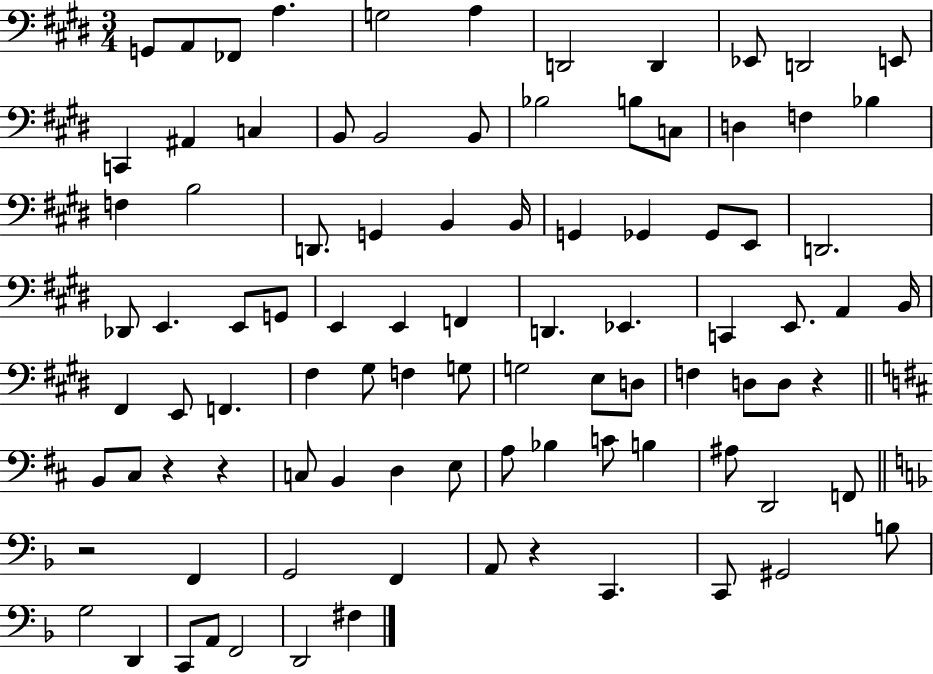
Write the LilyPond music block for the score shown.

{
  \clef bass
  \numericTimeSignature
  \time 3/4
  \key e \major
  g,8 a,8 fes,8 a4. | g2 a4 | d,2 d,4 | ees,8 d,2 e,8 | \break c,4 ais,4 c4 | b,8 b,2 b,8 | bes2 b8 c8 | d4 f4 bes4 | \break f4 b2 | d,8. g,4 b,4 b,16 | g,4 ges,4 ges,8 e,8 | d,2. | \break des,8 e,4. e,8 g,8 | e,4 e,4 f,4 | d,4. ees,4. | c,4 e,8. a,4 b,16 | \break fis,4 e,8 f,4. | fis4 gis8 f4 g8 | g2 e8 d8 | f4 d8 d8 r4 | \break \bar "||" \break \key b \minor b,8 cis8 r4 r4 | c8 b,4 d4 e8 | a8 bes4 c'8 b4 | ais8 d,2 f,8 | \break \bar "||" \break \key f \major r2 f,4 | g,2 f,4 | a,8 r4 c,4. | c,8 gis,2 b8 | \break g2 d,4 | c,8 a,8 f,2 | d,2 fis4 | \bar "|."
}